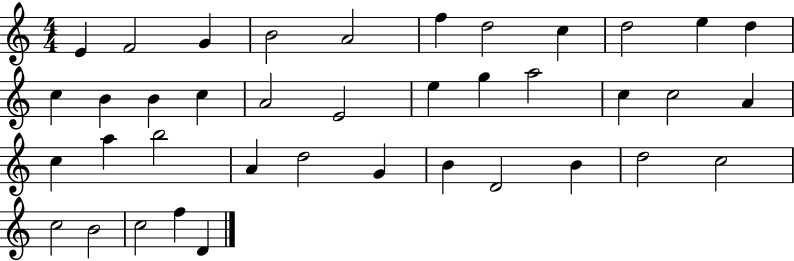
X:1
T:
M:4/4
L:1/8
K:C
E2 F4 G2 | B4 A4 | f2 d4 c2 | d4 e2 d2 |
c2 B2 B2 c2 | A4 E4 | e2 g2 a4 | c2 c4 A2 |
c2 a2 b4 | A2 d4 G2 | B2 D4 B2 | d4 c4 |
c4 B4 | c4 f2 D2 |]